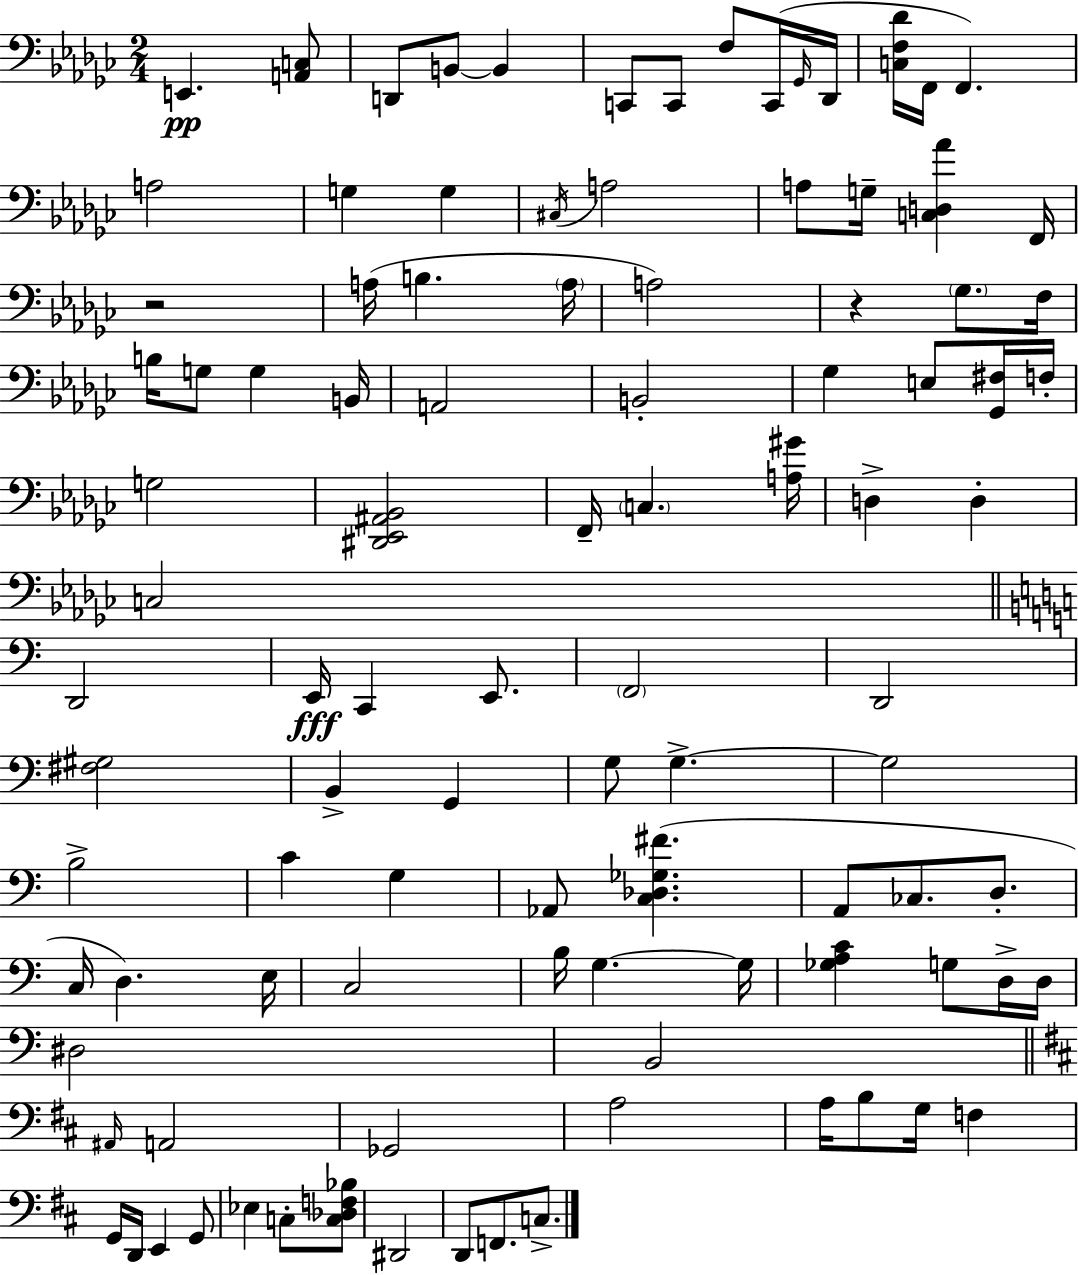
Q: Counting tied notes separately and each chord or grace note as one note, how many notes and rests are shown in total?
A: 101